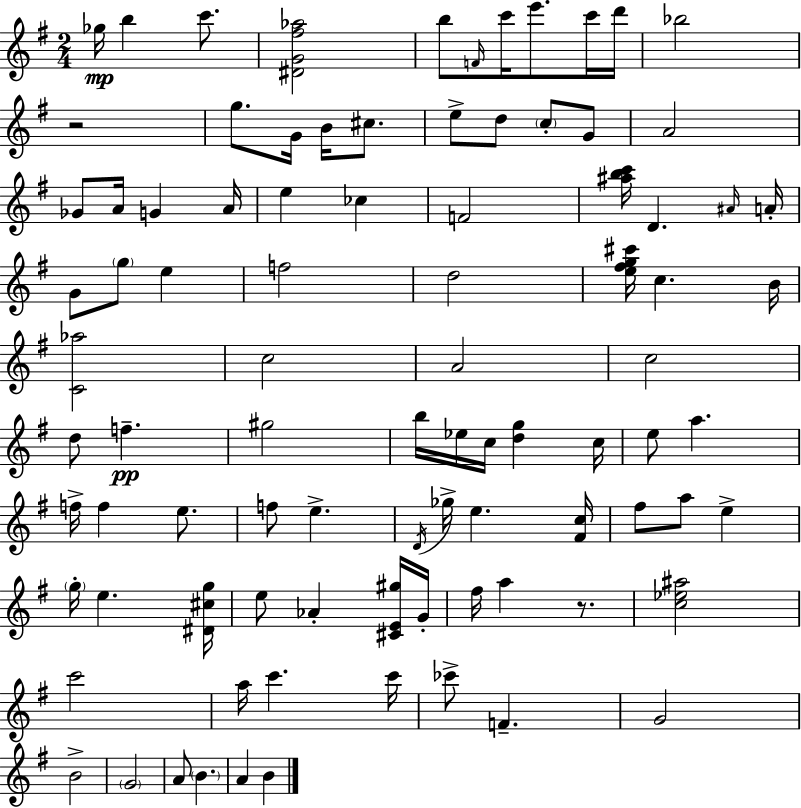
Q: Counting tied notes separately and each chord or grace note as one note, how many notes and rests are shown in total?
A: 90